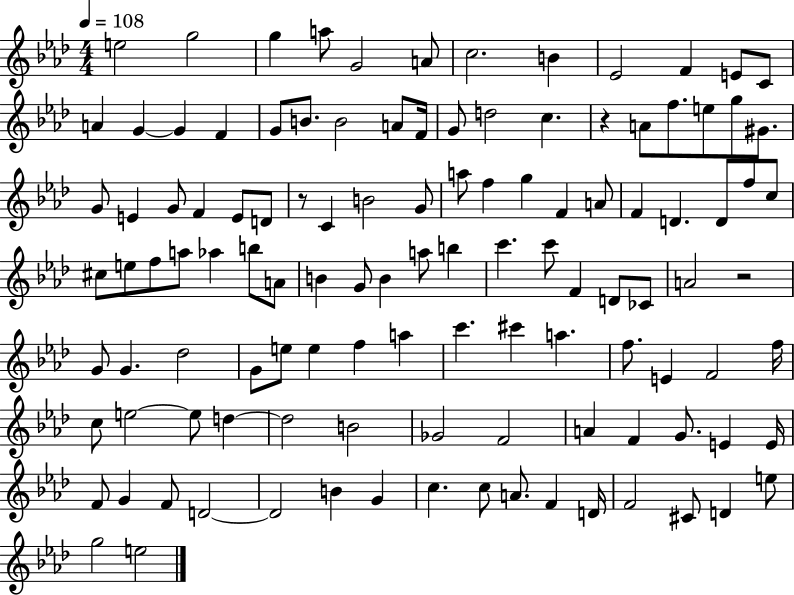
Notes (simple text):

E5/h G5/h G5/q A5/e G4/h A4/e C5/h. B4/q Eb4/h F4/q E4/e C4/e A4/q G4/q G4/q F4/q G4/e B4/e. B4/h A4/e F4/s G4/e D5/h C5/q. R/q A4/e F5/e. E5/e G5/e G#4/e. G4/e E4/q G4/e F4/q E4/e D4/e R/e C4/q B4/h G4/e A5/e F5/q G5/q F4/q A4/e F4/q D4/q. D4/e F5/e C5/e C#5/e E5/e F5/e A5/e Ab5/q B5/e A4/e B4/q G4/e B4/q A5/e B5/q C6/q. C6/e F4/q D4/e Cb4/e A4/h R/h G4/e G4/q. Db5/h G4/e E5/e E5/q F5/q A5/q C6/q. C#6/q A5/q. F5/e. E4/q F4/h F5/s C5/e E5/h E5/e D5/q D5/h B4/h Gb4/h F4/h A4/q F4/q G4/e. E4/q E4/s F4/e G4/q F4/e D4/h D4/h B4/q G4/q C5/q. C5/e A4/e. F4/q D4/s F4/h C#4/e D4/q E5/e G5/h E5/h